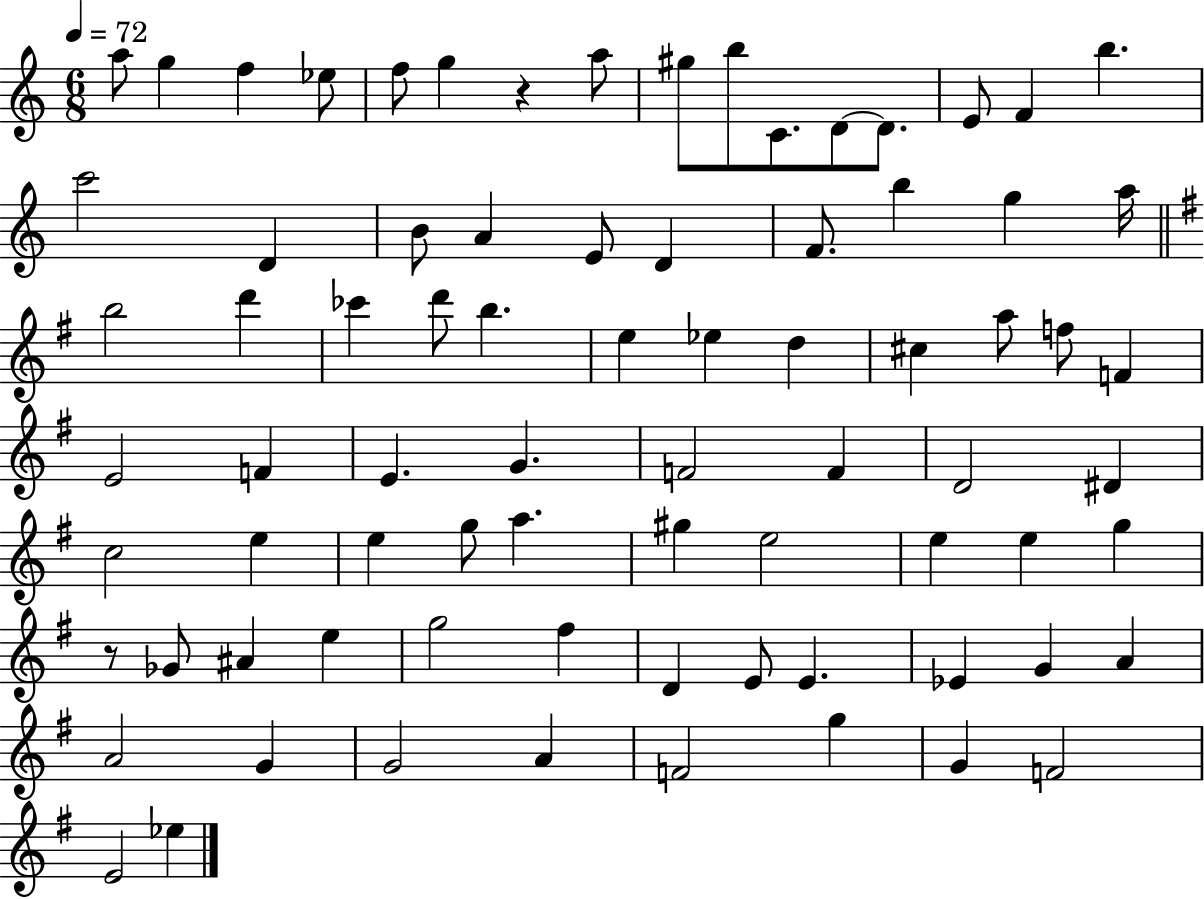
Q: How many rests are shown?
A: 2